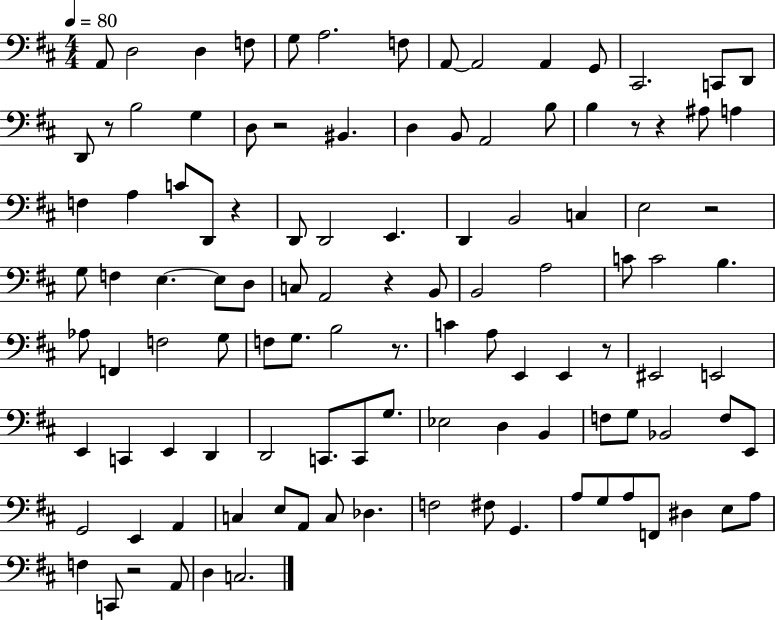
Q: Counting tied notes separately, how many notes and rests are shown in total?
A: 112